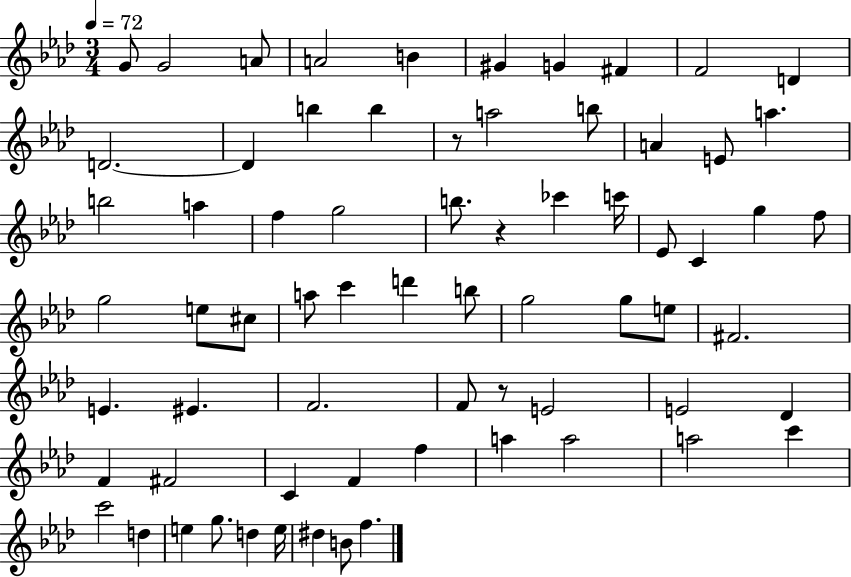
{
  \clef treble
  \numericTimeSignature
  \time 3/4
  \key aes \major
  \tempo 4 = 72
  g'8 g'2 a'8 | a'2 b'4 | gis'4 g'4 fis'4 | f'2 d'4 | \break d'2.~ | d'4 b''4 b''4 | r8 a''2 b''8 | a'4 e'8 a''4. | \break b''2 a''4 | f''4 g''2 | b''8. r4 ces'''4 c'''16 | ees'8 c'4 g''4 f''8 | \break g''2 e''8 cis''8 | a''8 c'''4 d'''4 b''8 | g''2 g''8 e''8 | fis'2. | \break e'4. eis'4. | f'2. | f'8 r8 e'2 | e'2 des'4 | \break f'4 fis'2 | c'4 f'4 f''4 | a''4 a''2 | a''2 c'''4 | \break c'''2 d''4 | e''4 g''8. d''4 e''16 | dis''4 b'8 f''4. | \bar "|."
}